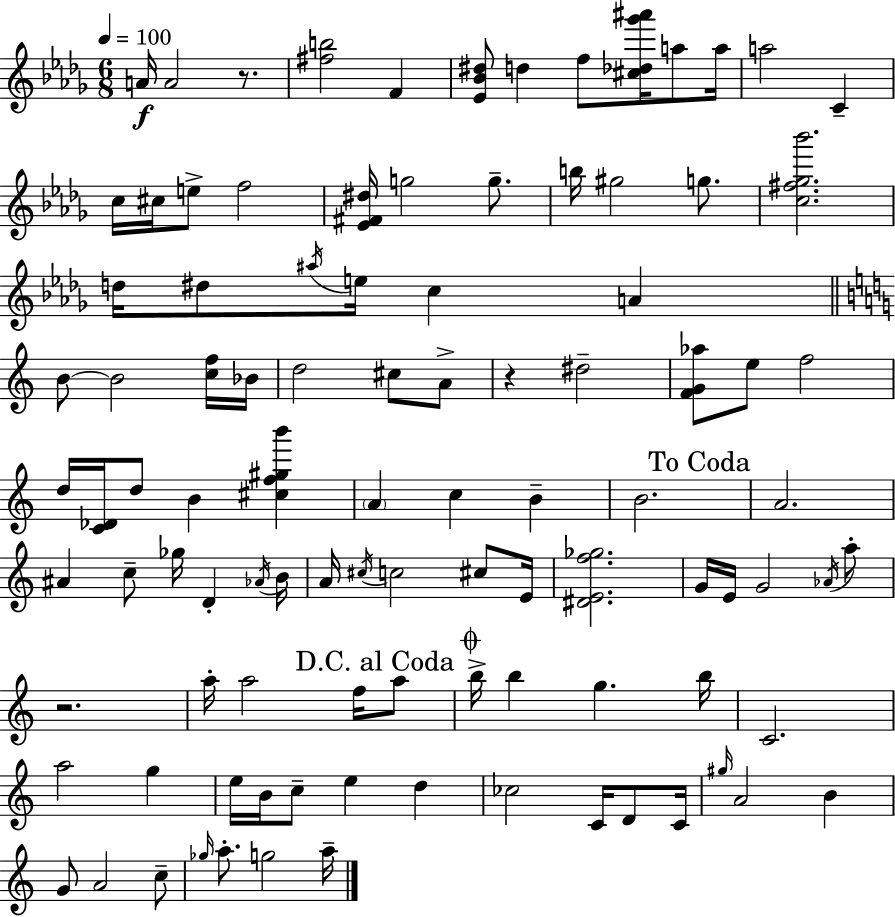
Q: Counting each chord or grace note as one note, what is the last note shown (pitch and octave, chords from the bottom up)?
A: A5